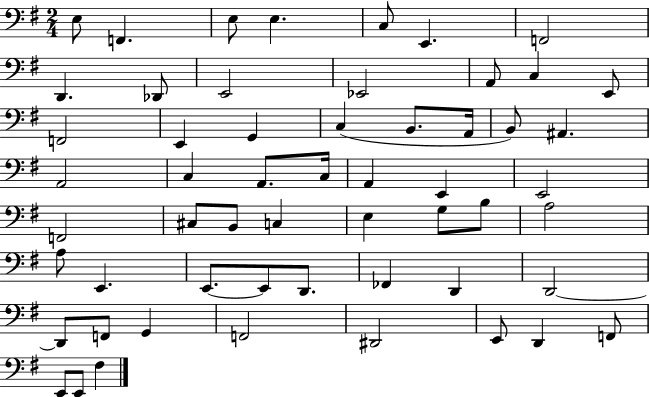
X:1
T:
M:2/4
L:1/8
K:G clef=bass
E, =F,,3 | E, E,3 | C, E,,3 | =F,,4 |
D,,3 _D,, | E,,4 | _E,,4 | A,, C,2 E,, |
=F,,4 | E,,2 G,,2 | (C,2 B,,3/2 A,,/2 | B,,) ^A,,3 |
A,,4 | C,2 A,,3/2 C,/2 | A,,2 E,,2 | E,,4 |
=F,,4 | ^C, B,, =C,2 | E,2 G, B, | A,4 |
A, E,,3 | E,,3/2- E,, D,,3/2 | _F,,2 D,,2 | D,,4- |
D,, =F,, G,,2 | =F,,4 | ^D,,4 | E,, D,,2 =F,, |
E,, E,, F,2 |]